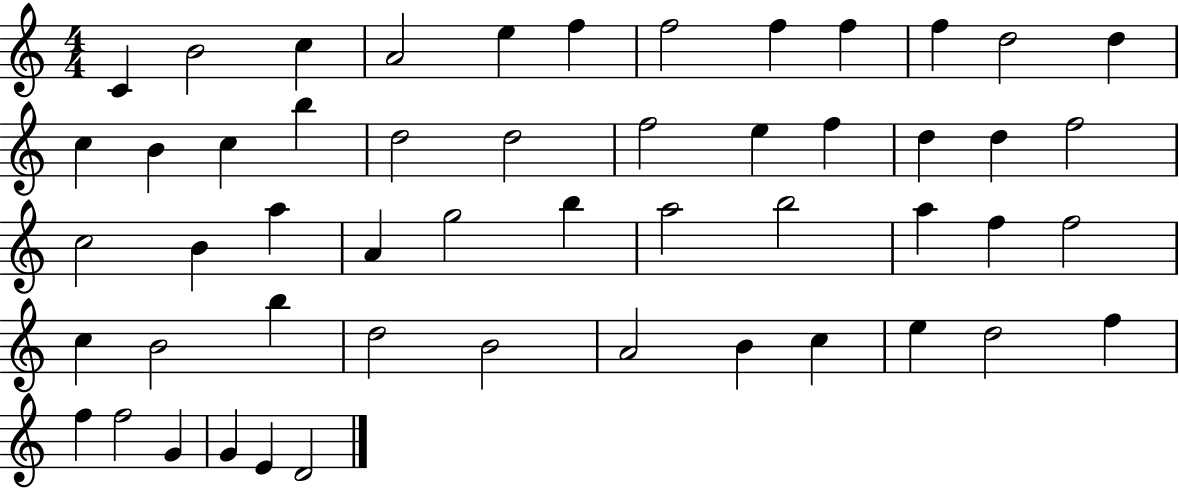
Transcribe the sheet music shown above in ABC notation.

X:1
T:
M:4/4
L:1/8
K:C
C2 B4 c2 | A4 e2 f2 | f4 f2 f2 | f2 d4 d2 |
c2 B2 c2 b2 | d4 d4 | f4 e2 f2 | d2 d2 f4 |
c4 B2 a2 | A2 g4 b2 | a4 b4 | a2 f2 f4 |
c2 B4 b2 | d4 B4 | A4 B2 c2 | e2 d4 f2 |
f2 f4 G2 | G2 E2 D4 |]